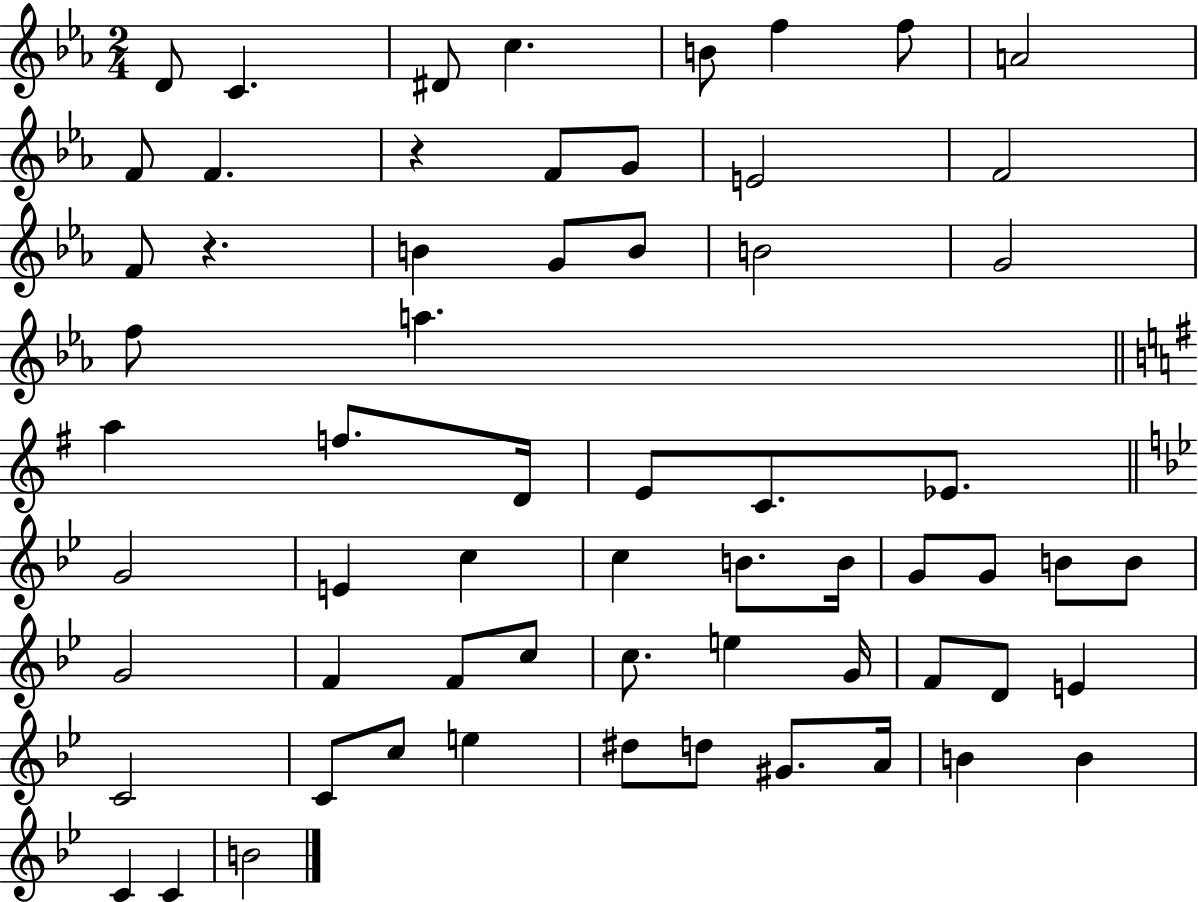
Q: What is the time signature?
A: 2/4